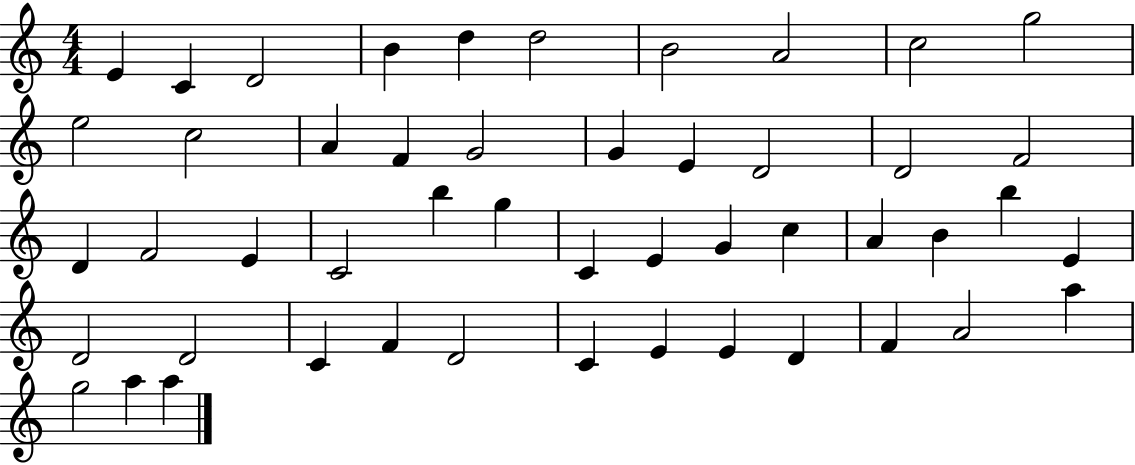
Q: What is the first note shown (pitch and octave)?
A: E4